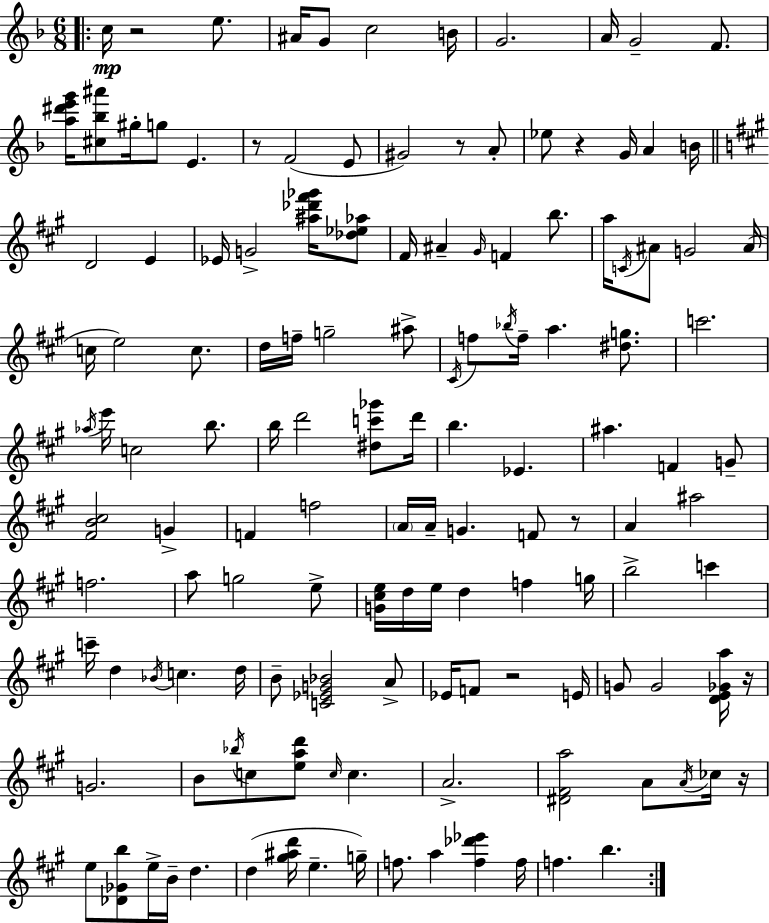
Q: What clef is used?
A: treble